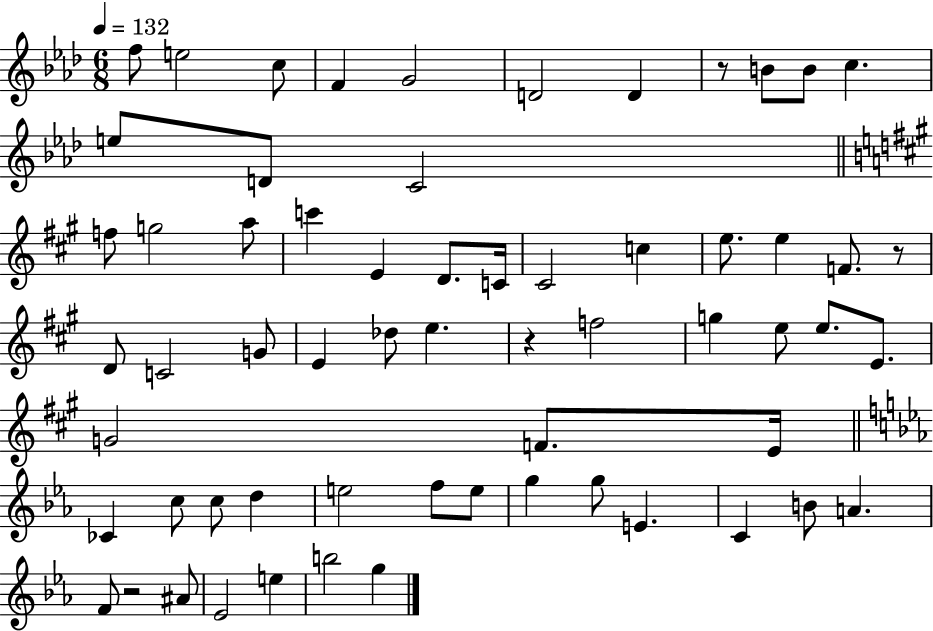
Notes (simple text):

F5/e E5/h C5/e F4/q G4/h D4/h D4/q R/e B4/e B4/e C5/q. E5/e D4/e C4/h F5/e G5/h A5/e C6/q E4/q D4/e. C4/s C#4/h C5/q E5/e. E5/q F4/e. R/e D4/e C4/h G4/e E4/q Db5/e E5/q. R/q F5/h G5/q E5/e E5/e. E4/e. G4/h F4/e. E4/s Cb4/q C5/e C5/e D5/q E5/h F5/e E5/e G5/q G5/e E4/q. C4/q B4/e A4/q. F4/e R/h A#4/e Eb4/h E5/q B5/h G5/q